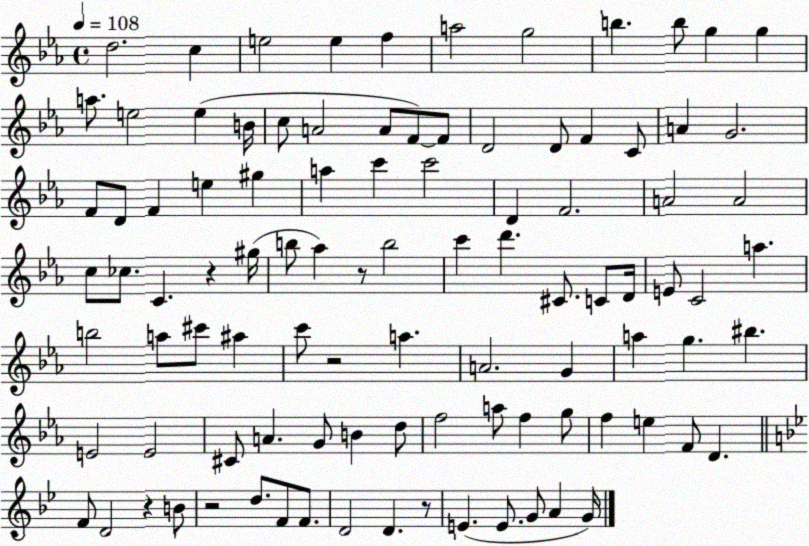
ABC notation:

X:1
T:
M:C
L:1/8
Q:1/4=108
K:Eb
d6 c2 | =e4 =e2 f2 | =a4 g4 | =b3 =b g2 g2 |
=a3/2 =e4 (=e2 =B/2 | c =A4 =A F-) F | D4 D F2 C | =A2 G6 |
F D F2 =e2 ^g2 | =a2 c'2 c'4 | D2 F6 | =A4 =A4 |
c _c3/2 =C3 z2 (^g/2 | =b a2) z =b4 | c'2 d'3 ^C3/2 =C D/2 | =E C4 =a3 |
=b4 =a ^c' ^a2 | c' z4 =a3 | =A6 G2 | =a2 g3 ^b3 |
=E4 =E4 | ^C =A3 G =B2 d | f4 =a f2 g | f2 =e2 F D3 ||
K:Bb
F D4 z2 =B | z4 d3/2 F F3/2 | D4 D3 z | (=E3 =E3/2 G A2 G/2) |]